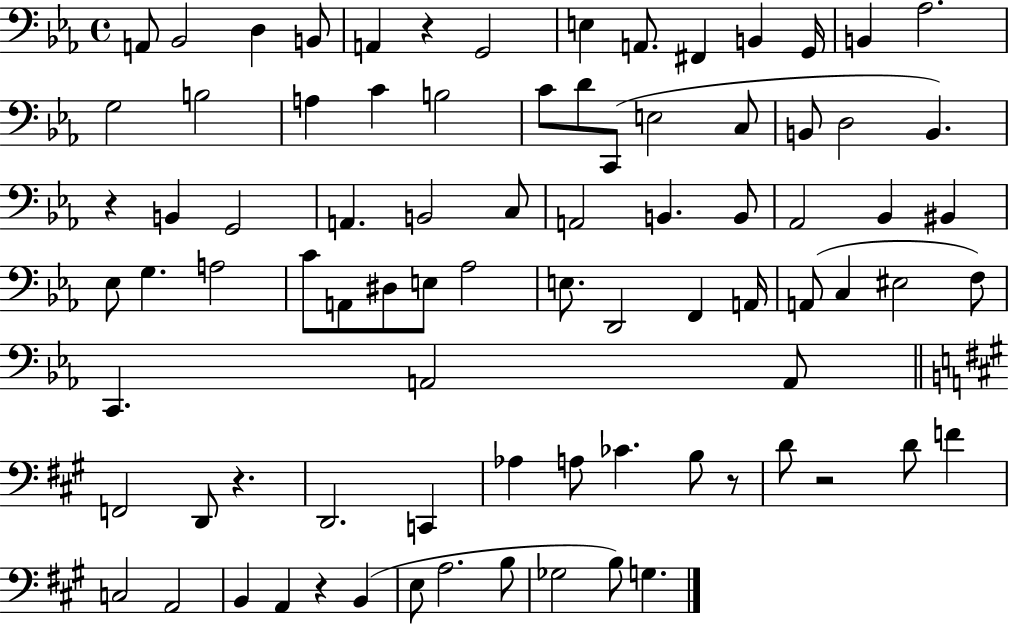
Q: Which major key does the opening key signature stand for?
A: Eb major